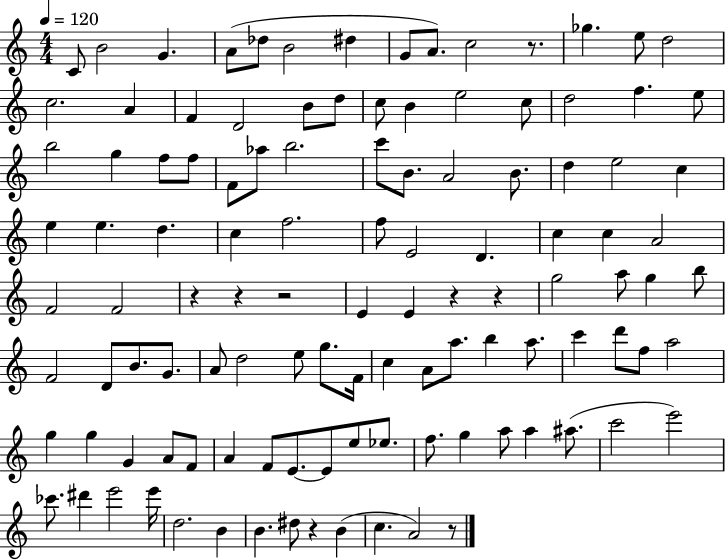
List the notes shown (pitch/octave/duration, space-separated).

C4/e B4/h G4/q. A4/e Db5/e B4/h D#5/q G4/e A4/e. C5/h R/e. Gb5/q. E5/e D5/h C5/h. A4/q F4/q D4/h B4/e D5/e C5/e B4/q E5/h C5/e D5/h F5/q. E5/e B5/h G5/q F5/e F5/e F4/e Ab5/e B5/h. C6/e B4/e. A4/h B4/e. D5/q E5/h C5/q E5/q E5/q. D5/q. C5/q F5/h. F5/e E4/h D4/q. C5/q C5/q A4/h F4/h F4/h R/q R/q R/h E4/q E4/q R/q R/q G5/h A5/e G5/q B5/e F4/h D4/e B4/e. G4/e. A4/e D5/h E5/e G5/e. F4/s C5/q A4/e A5/e. B5/q A5/e. C6/q D6/e F5/e A5/h G5/q G5/q G4/q A4/e F4/e A4/q F4/e E4/e. E4/e E5/e Eb5/e. F5/e. G5/q A5/e A5/q A#5/e. C6/h E6/h Cb6/e. D#6/q E6/h E6/s D5/h. B4/q B4/q. D#5/e R/q B4/q C5/q. A4/h R/e